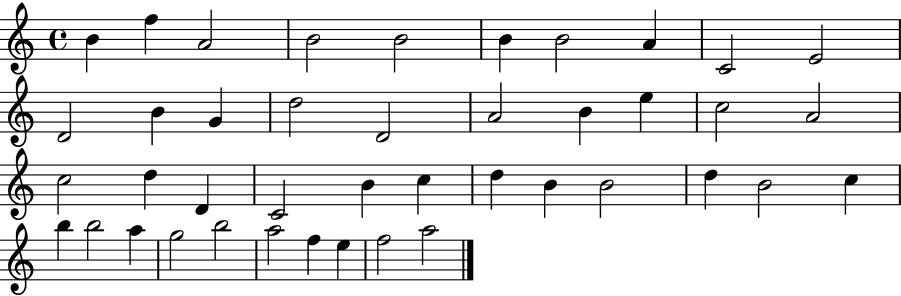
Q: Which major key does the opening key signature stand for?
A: C major